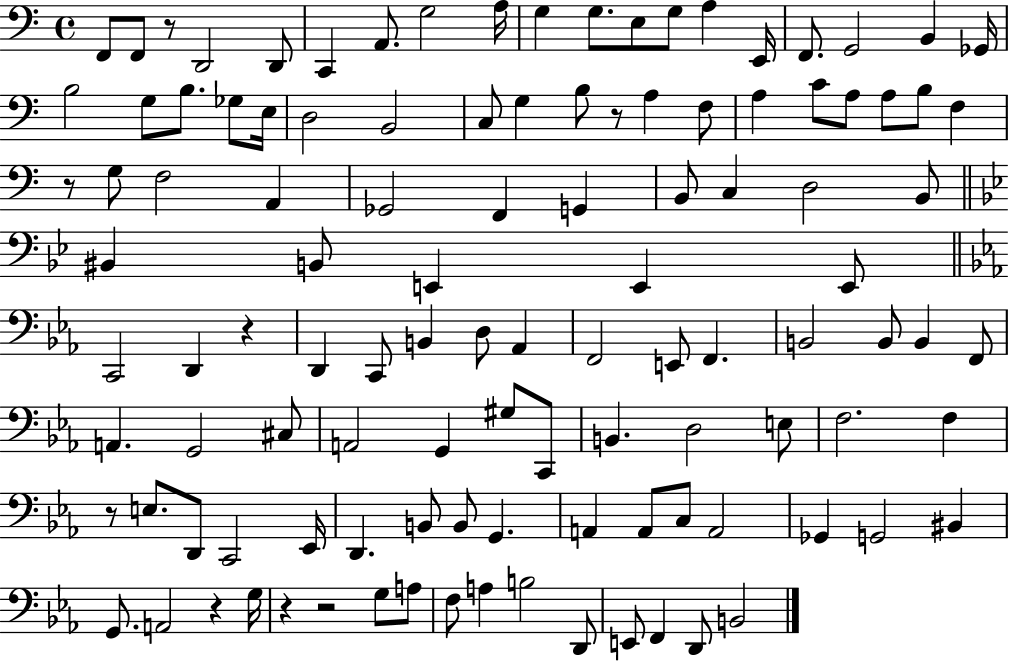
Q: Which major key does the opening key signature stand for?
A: C major